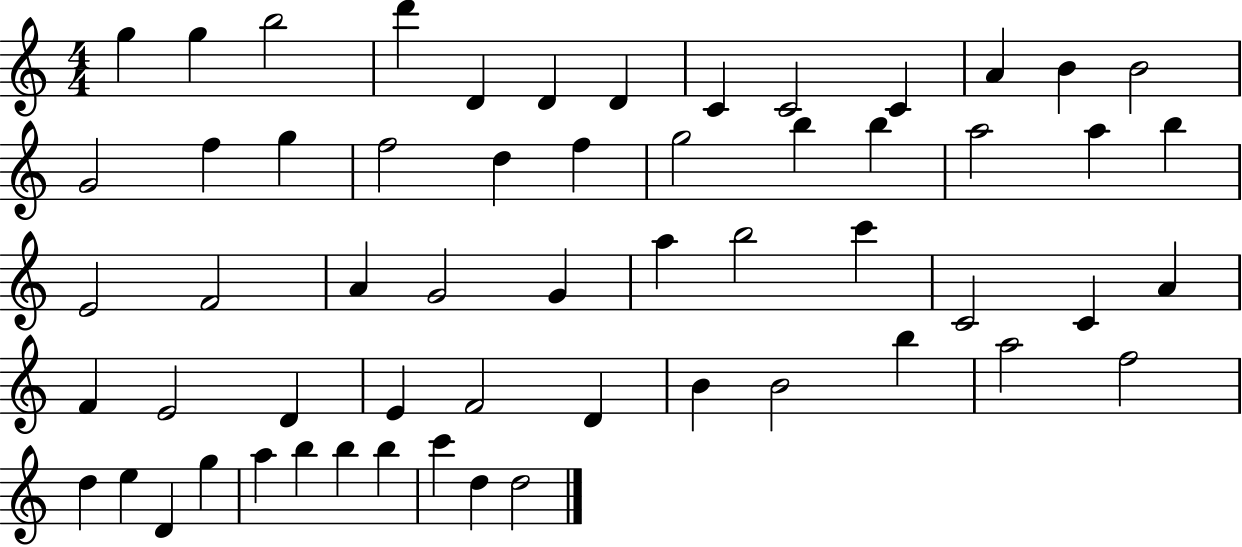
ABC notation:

X:1
T:
M:4/4
L:1/8
K:C
g2 g2 b4 | d'2 D2 D2 D2 | C2 C4 C2 | A2 B2 B4 |
G4 f2 g2 | f4 d2 f2 | g4 b2 b2 | a4 a2 b2 |
E4 F4 | A2 G4 G2 | a2 b4 c'2 | C4 C2 A2 |
F2 E4 D2 | E2 F4 D2 | B2 B4 b2 | a4 f4 |
d2 e2 D2 g2 | a2 b2 b2 b2 | c'2 d2 d4 |]